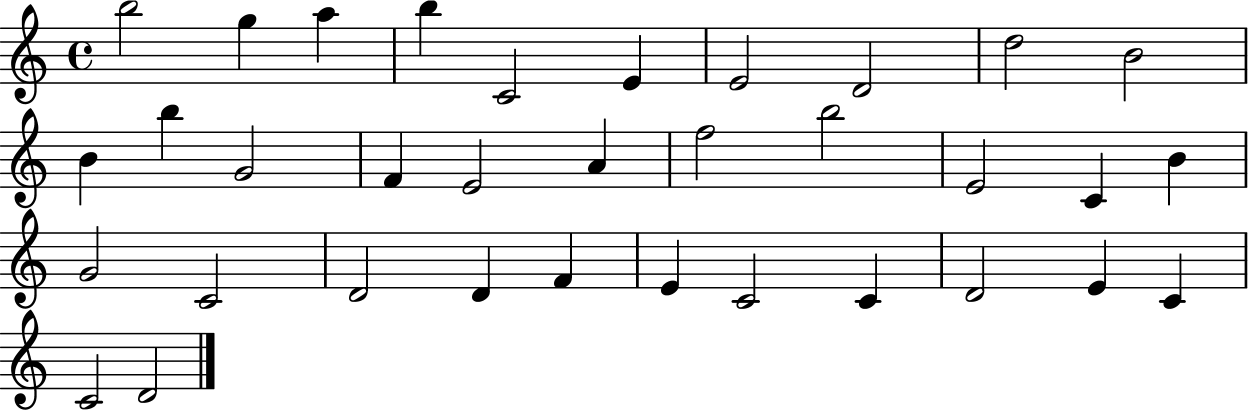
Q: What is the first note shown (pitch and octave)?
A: B5